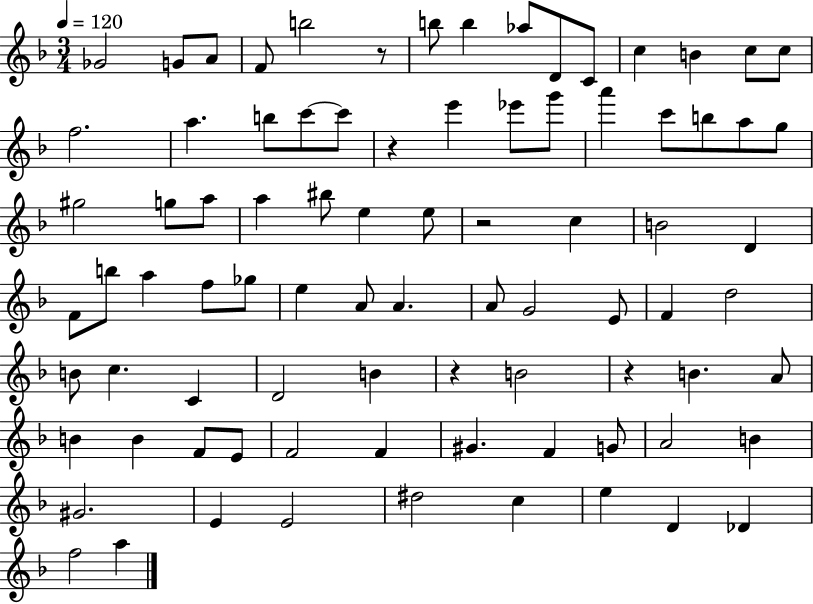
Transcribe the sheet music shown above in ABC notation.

X:1
T:
M:3/4
L:1/8
Q:1/4=120
K:F
_G4 =G A | F =b4 z | =b =b2 _a D C | c2 =B2 c c |
f6 | a3 =b c'- c' | z2 e'2 _e' g' | a'2 c' =b a g |
^g4 =g a | a2 ^b e2 e | z4 c2 | =B4 D2 |
F =b a2 f _g | e2 A A3 | A G4 E | F2 d4 |
=B c3 C2 | D4 =B2 | z2 =B4 | z2 =B3 A |
=B2 =B2 F E | F4 F2 | ^G3 F2 =G | A4 =B2 |
^G6 | E2 E4 | ^d4 c2 | e2 D2 _D2 |
f4 a2 |]